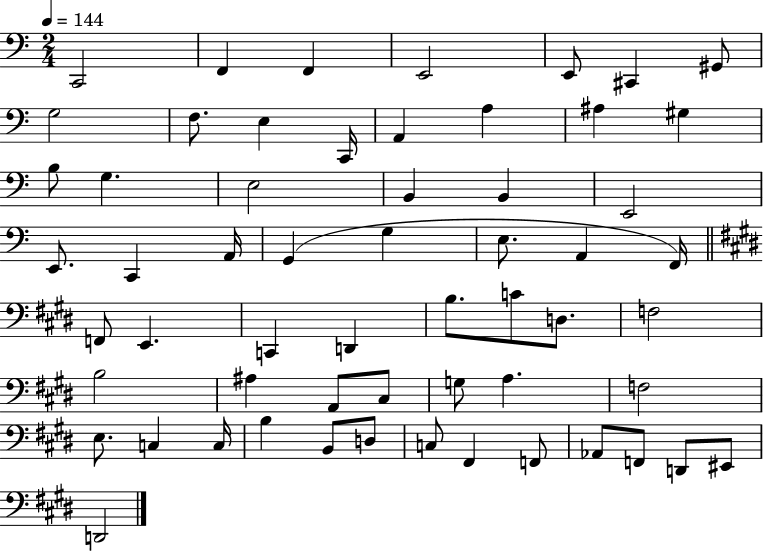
X:1
T:
M:2/4
L:1/8
Q:1/4=144
K:C clef=bass
C,,4 | F,,2 F,,2 | E,,4 | E,, ^C,,2 ^G,, |
G,4 | F,3/2 E,2 C,,/2 | A,,2 A,2 | ^A,2 ^G,2 |
B, G,3 | E,4 | B,,2 B,,2 | E,,4 |
E,,3/2 C,,2 A,,/2 | (G,,2 G,2 | E,3/2 A,,2 F,,/2) ||
K:E clef=bass
=F,, E,,3 | =C,,2 =D,,2 | B,3/2 =C =D,3/2 | =F,4 |
B,4 | ^A,2 =A,, C, | =G, A,3 | =F,4 |
E,3/2 =C,2 =C,/2 | B,2 B,, =D, | =C, F,,2 =F,, | _A,, =F,, =D,, ^E,, |
=D,,4 |]